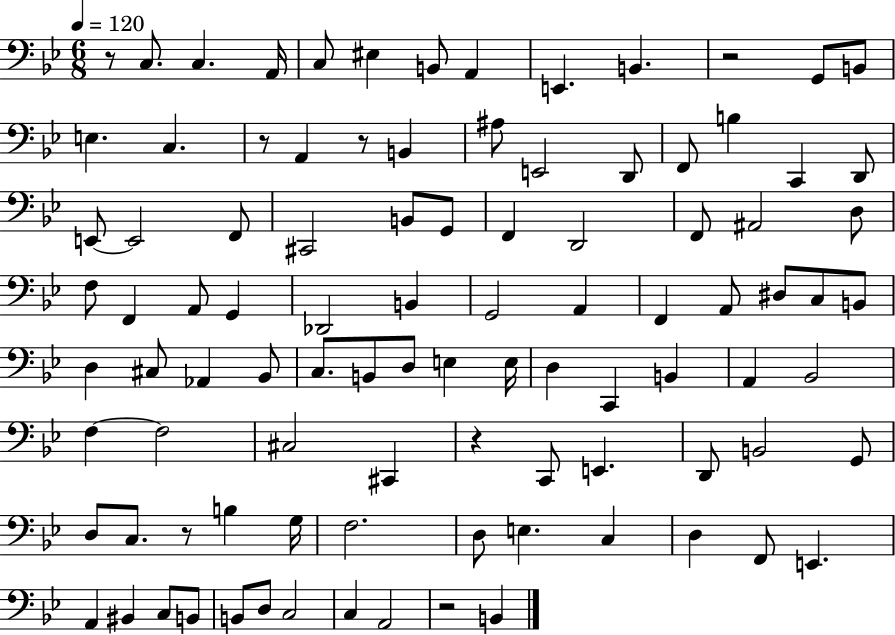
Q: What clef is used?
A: bass